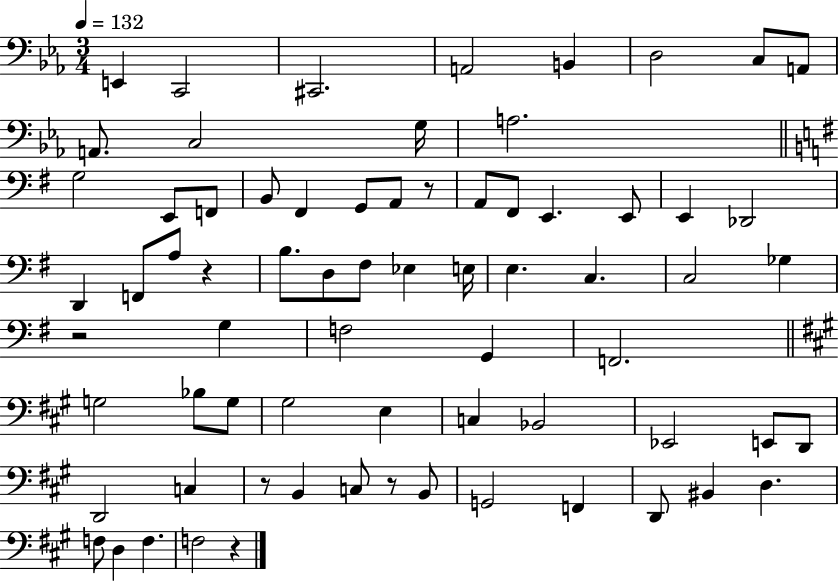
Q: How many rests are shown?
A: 6